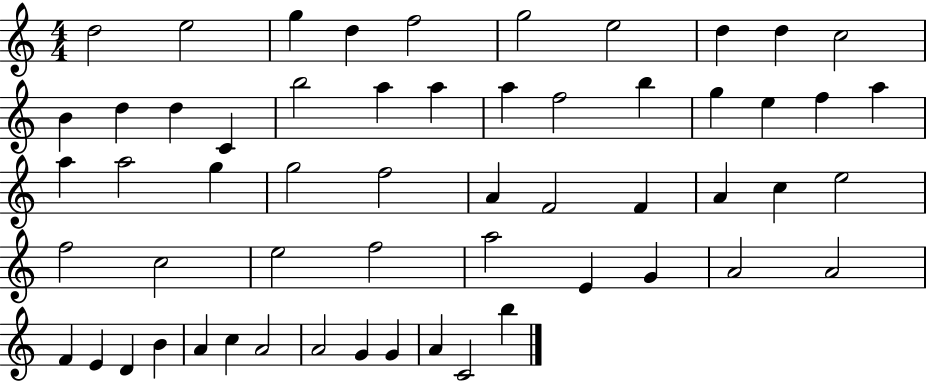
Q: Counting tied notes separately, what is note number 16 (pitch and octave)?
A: A5